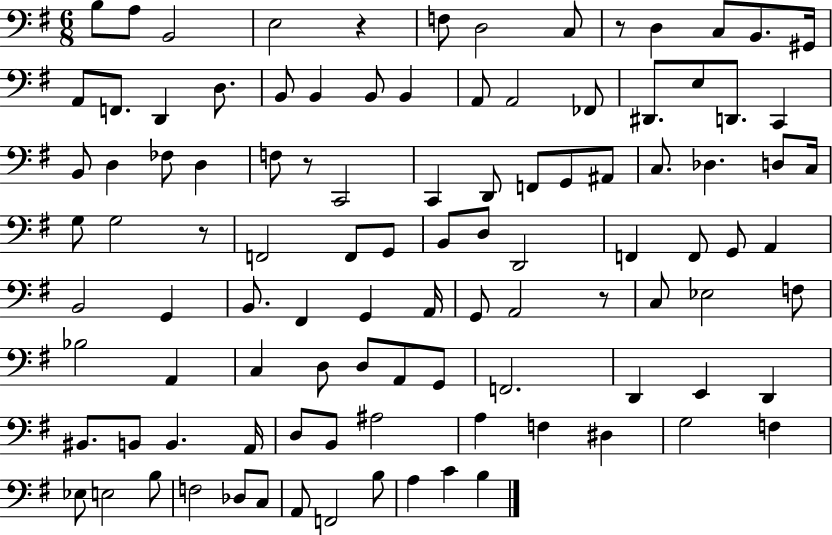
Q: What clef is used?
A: bass